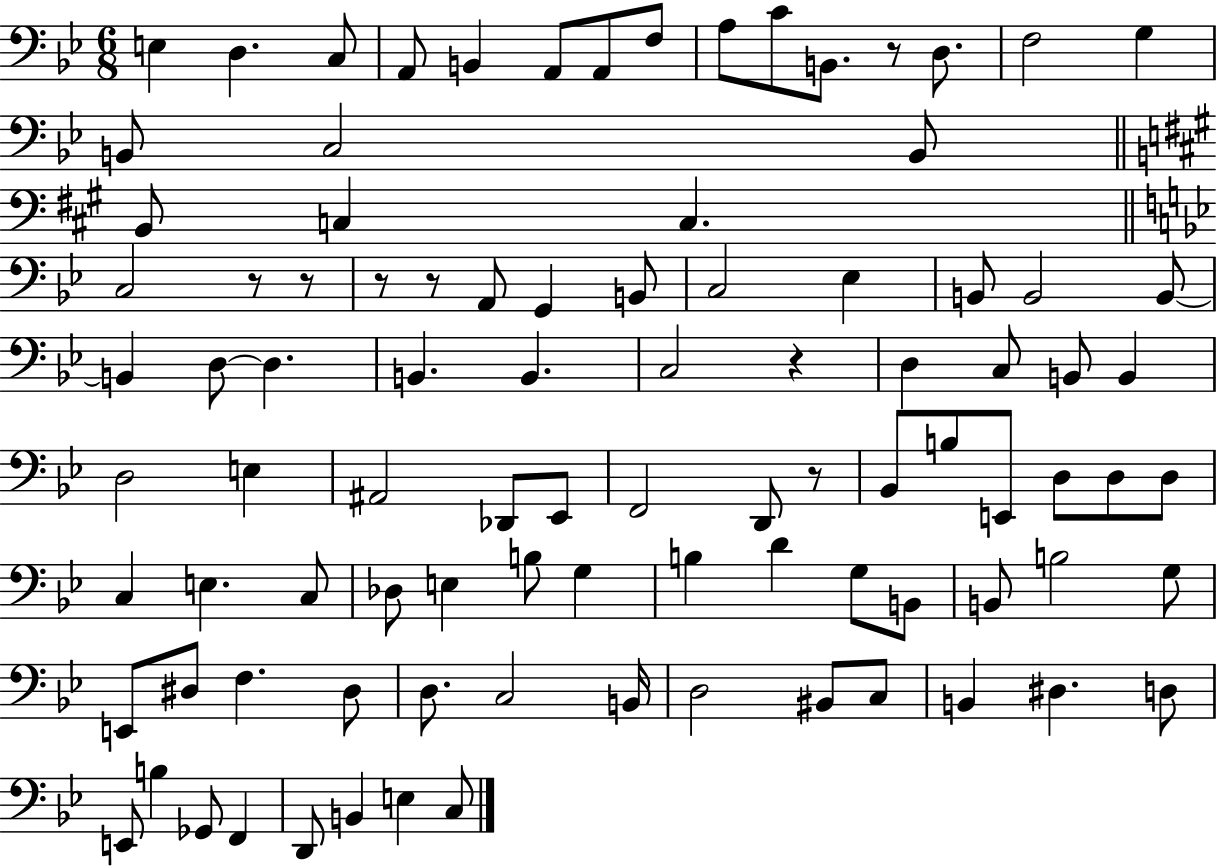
E3/q D3/q. C3/e A2/e B2/q A2/e A2/e F3/e A3/e C4/e B2/e. R/e D3/e. F3/h G3/q B2/e C3/h B2/e B2/e C3/q C3/q. C3/h R/e R/e R/e R/e A2/e G2/q B2/e C3/h Eb3/q B2/e B2/h B2/e B2/q D3/e D3/q. B2/q. B2/q. C3/h R/q D3/q C3/e B2/e B2/q D3/h E3/q A#2/h Db2/e Eb2/e F2/h D2/e R/e Bb2/e B3/e E2/e D3/e D3/e D3/e C3/q E3/q. C3/e Db3/e E3/q B3/e G3/q B3/q D4/q G3/e B2/e B2/e B3/h G3/e E2/e D#3/e F3/q. D#3/e D3/e. C3/h B2/s D3/h B#2/e C3/e B2/q D#3/q. D3/e E2/e B3/q Gb2/e F2/q D2/e B2/q E3/q C3/e